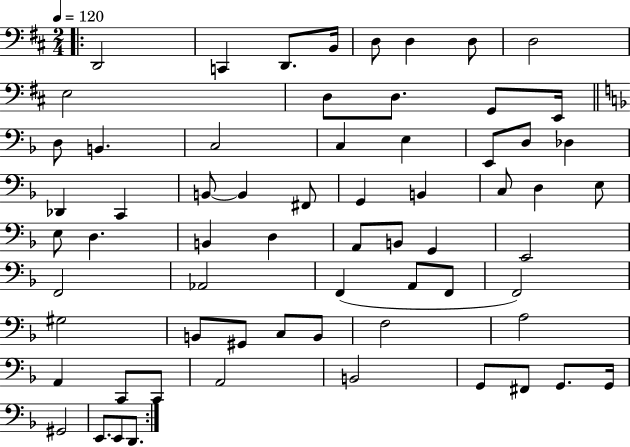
X:1
T:
M:2/4
L:1/8
Q:1/4=120
K:D clef=bass
|: D,,4 | =C,,2 D,,3/2 B,,/2 | D, D,2 D, | D,4 |
E,4 | D, D,3/2 G,, E,,/2 ||
K:F clef=bass
D, =B,,3 | C,4 | C,2 E,2 | E,, D, _D,2 |
_D,,2 C,,2 | =B,,- =B,,2 ^F,, | G,,2 =B,,2 | C, D,2 E, |
E, D,3 | =B,,2 D,2 | A,, =B,, G,,2 | E,,4 |
F,,4 | _A,,4 | (F,,2 A,, F,, | F,,4) |
^G,4 | =B,, ^G,, C, =B,, | F,4 | A,4 |
A,,2 C,, C,, | A,,4 | =B,,4 | G,, ^F,, G,,3/2 G,,/2 |
^G,,4 | E,,3/2 E,, D,,3/2 :|